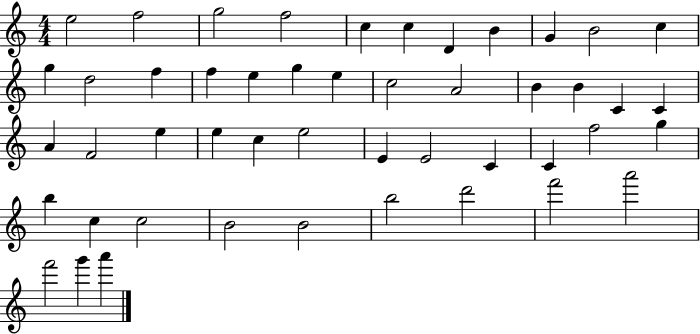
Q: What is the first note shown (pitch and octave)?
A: E5